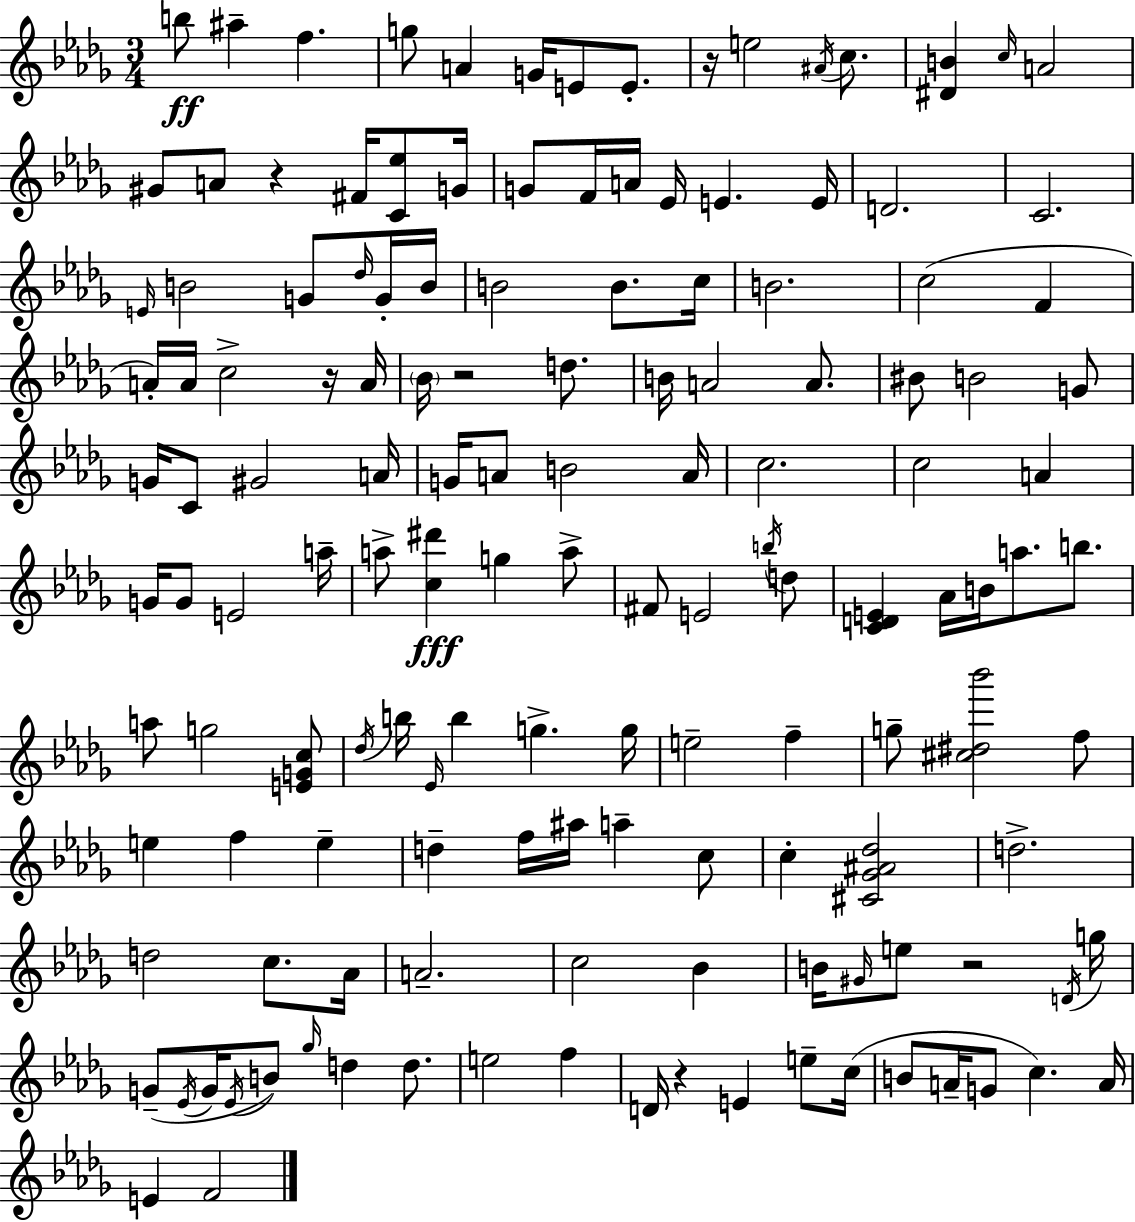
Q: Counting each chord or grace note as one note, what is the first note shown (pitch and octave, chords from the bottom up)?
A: B5